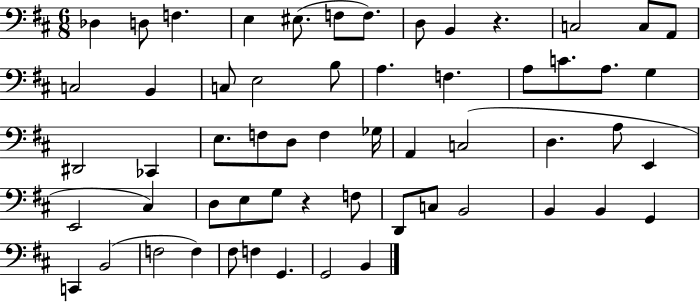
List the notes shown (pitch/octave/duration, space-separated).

Db3/q D3/e F3/q. E3/q E#3/e. F3/e F3/e. D3/e B2/q R/q. C3/h C3/e A2/e C3/h B2/q C3/e E3/h B3/e A3/q. F3/q. A3/e C4/e. A3/e. G3/q D#2/h Cb2/q E3/e. F3/e D3/e F3/q Gb3/s A2/q C3/h D3/q. A3/e E2/q E2/h C#3/q D3/e E3/e G3/e R/q F3/e D2/e C3/e B2/h B2/q B2/q G2/q C2/q B2/h F3/h F3/q F#3/e F3/q G2/q. G2/h B2/q